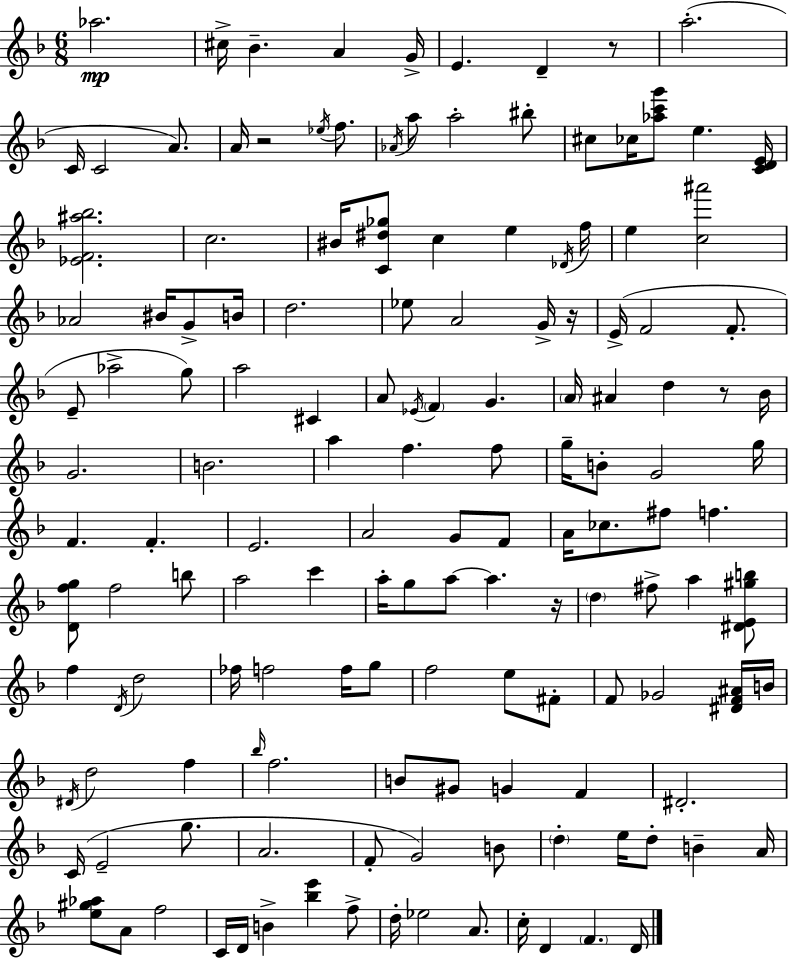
X:1
T:
M:6/8
L:1/8
K:Dm
!mp!_a6 | !accent!^c/2 !tenuto!B3 A2 !accent!G/2 | E3 !tenuto!D2 z | (.a6 |
C/2 C4 A3/2) | A/2 z4 {/_e/2} f3/2 | {/_A/2} =a .=a4 .^b | ^c _c/2 [_a=c'g'] e3 [=CDE]/2 |
[_EF^ab]6 | c6 | ^B/2 [C^d_g] c2 e2 {/_D/2} f/2 | e2 [c^a']4 |
_A4 ^B/2 !accent!G =B/2 | d6 | _e A4 !accent!G/2 z/2 | (!accent!E/2 F4 .F3/2 |
!tenuto!E !accent!_a4 g) | a4 ^C2 | A {/_E/2} F2 G3 | A/2 ^A2 d2 z B/2 |
G6 | =B6 | a2 f3 f | !tenuto!g/2 .=B G4 g/2 |
F3 .F3 | E6 | A4 G F | A/2 _c3/2 ^f =f3 |
[Dfg] f4 =b | a4 c'2 | .a/2 g a- a3 z/2 | d2 !accent!^f a2 [^DE^g=b] |
f2 {/D/2} d4 | _f/2 =f4 =f/2 g | f4 e .^F | F _G4 [^DF^A]/2 =B/2 |
{/^D/2} =d4 f2 | {b/2} f6 | =B ^G =G2 F2 | .^D6 |
(C/2 !tenuto!E4 g3/2 | A6 | .F G4) =B | .d2 e/2 .d !tenuto!=B2 A/2 |
[e^g_a] =A f4 | C/2 D/2 !accent!=B2 [_be']2 !accent!f | .d/2 _e4 A3/2 | .c/2 D2 F3 D/2 |]